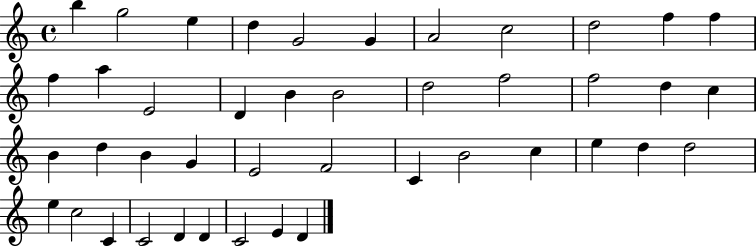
{
  \clef treble
  \time 4/4
  \defaultTimeSignature
  \key c \major
  b''4 g''2 e''4 | d''4 g'2 g'4 | a'2 c''2 | d''2 f''4 f''4 | \break f''4 a''4 e'2 | d'4 b'4 b'2 | d''2 f''2 | f''2 d''4 c''4 | \break b'4 d''4 b'4 g'4 | e'2 f'2 | c'4 b'2 c''4 | e''4 d''4 d''2 | \break e''4 c''2 c'4 | c'2 d'4 d'4 | c'2 e'4 d'4 | \bar "|."
}